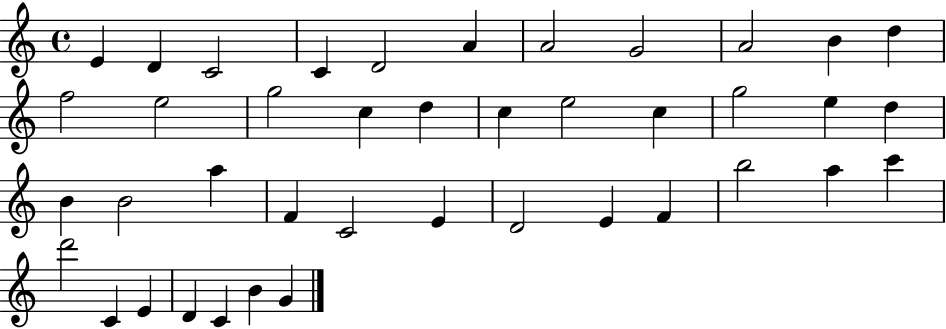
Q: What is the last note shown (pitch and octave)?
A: G4